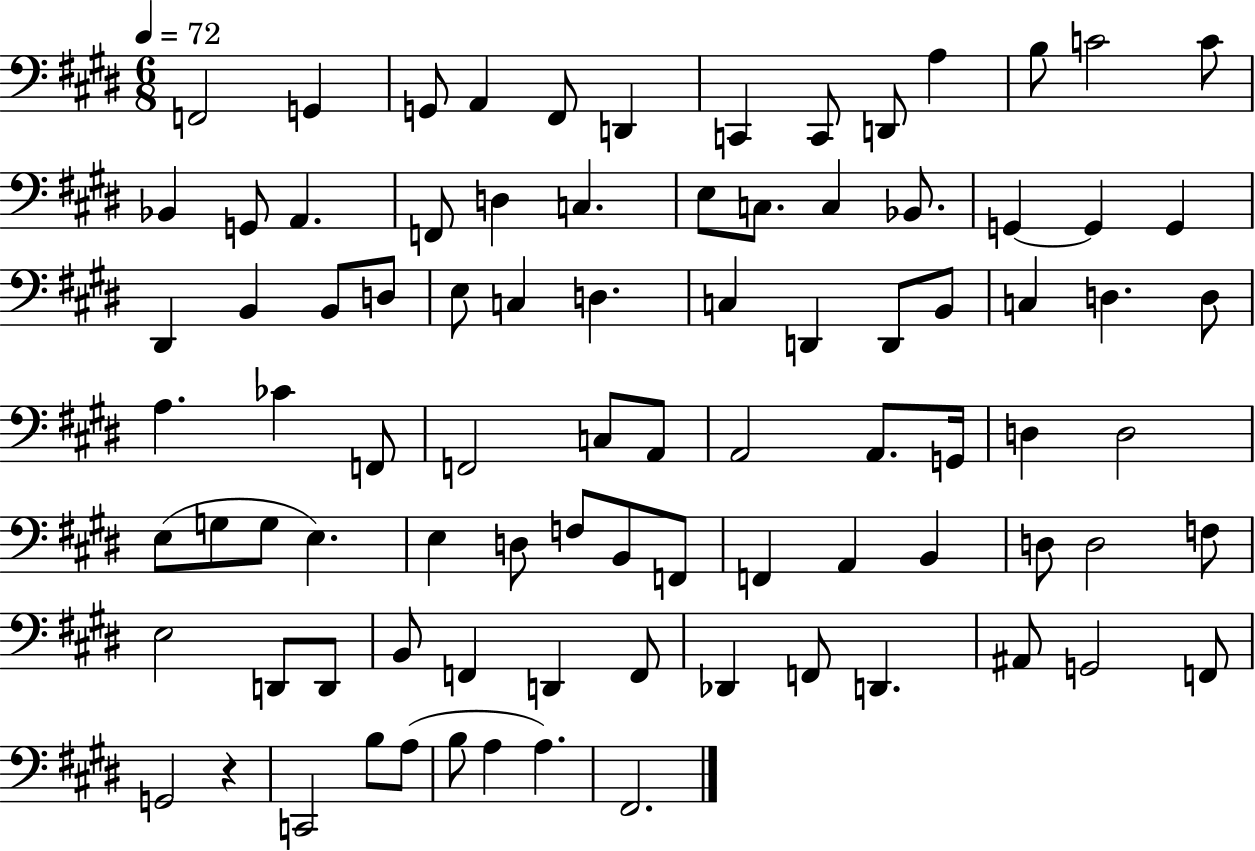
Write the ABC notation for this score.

X:1
T:
M:6/8
L:1/8
Q:1/4=72
K:E clef=bass
=F,,4 =G,,2 | =G,, A,,2 F,, =D,,2 | =C,,2 =C,, =D,, A,2 | B, =C4 =C |
_B,,2 =G,, A,,3 | =F,, =D,2 =C,3 | E, =C,3/2 =C,2 _B,,3/2 | =G,,2- =G,,2 =G,,2 |
D,,2 B,,2 B,, =D, | E, =C,2 =D,3 | =C,2 =D,,2 =D,, B,, | =C,2 =D,3 =D, |
A,3 _C2 =F,, | =F,,4 =C, A,, | A,,4 A,,3/2 =G,,/2 | =D,2 =D,4 |
(E, =G, =G, E,3) | E,2 =D, =F, B,, =F,, | =F,,2 A,,2 B,,2 | =D, =D,4 =F, |
E,4 =D,, =D,, | B,, =F,,2 =D,,2 =F,, | _D,,2 =F,, =D,,3 | ^A,, =G,,4 =F,, |
=G,,4 z2 | =C,,4 B, (A, | B, A,2 A,3) | F,,6 |]